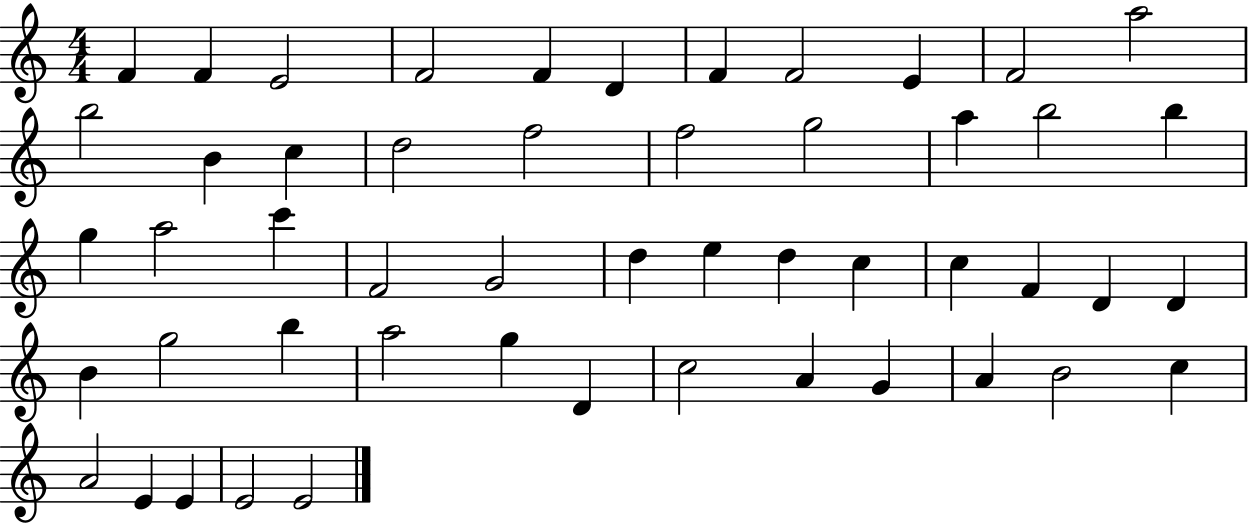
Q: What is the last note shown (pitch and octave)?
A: E4